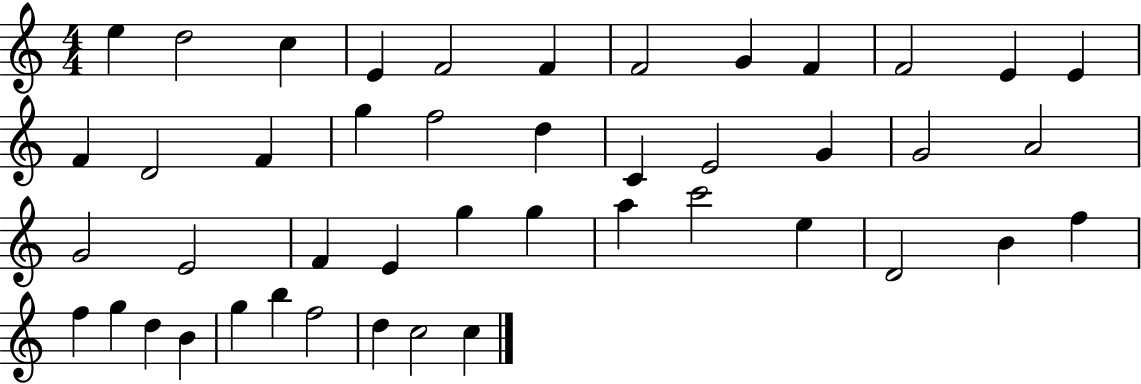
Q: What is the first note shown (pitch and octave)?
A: E5